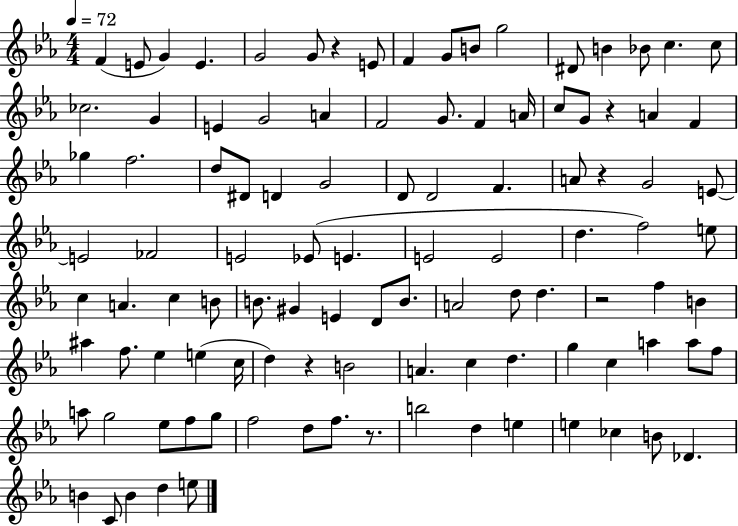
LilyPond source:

{
  \clef treble
  \numericTimeSignature
  \time 4/4
  \key ees \major
  \tempo 4 = 72
  f'4( e'8 g'4) e'4. | g'2 g'8 r4 e'8 | f'4 g'8 b'8 g''2 | dis'8 b'4 bes'8 c''4. c''8 | \break ces''2. g'4 | e'4 g'2 a'4 | f'2 g'8. f'4 a'16 | c''8 g'8 r4 a'4 f'4 | \break ges''4 f''2. | d''8 dis'8 d'4 g'2 | d'8 d'2 f'4. | a'8 r4 g'2 e'8~ | \break e'2 fes'2 | e'2 ees'8( e'4. | e'2 e'2 | d''4. f''2) e''8 | \break c''4 a'4. c''4 b'8 | b'8. gis'4 e'4 d'8 b'8. | a'2 d''8 d''4. | r2 f''4 b'4 | \break ais''4 f''8. ees''4 e''4( c''16 | d''4) r4 b'2 | a'4. c''4 d''4. | g''4 c''4 a''4 a''8 f''8 | \break a''8 g''2 ees''8 f''8 g''8 | f''2 d''8 f''8. r8. | b''2 d''4 e''4 | e''4 ces''4 b'8 des'4. | \break b'4 c'8 b'4 d''4 e''8 | \bar "|."
}